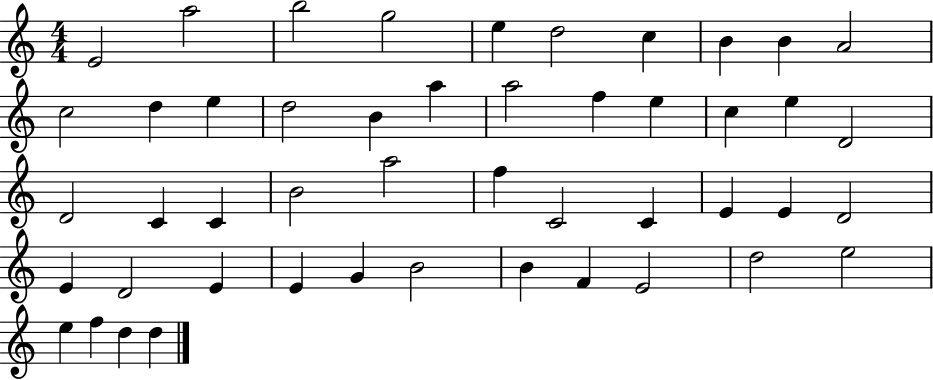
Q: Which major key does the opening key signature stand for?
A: C major